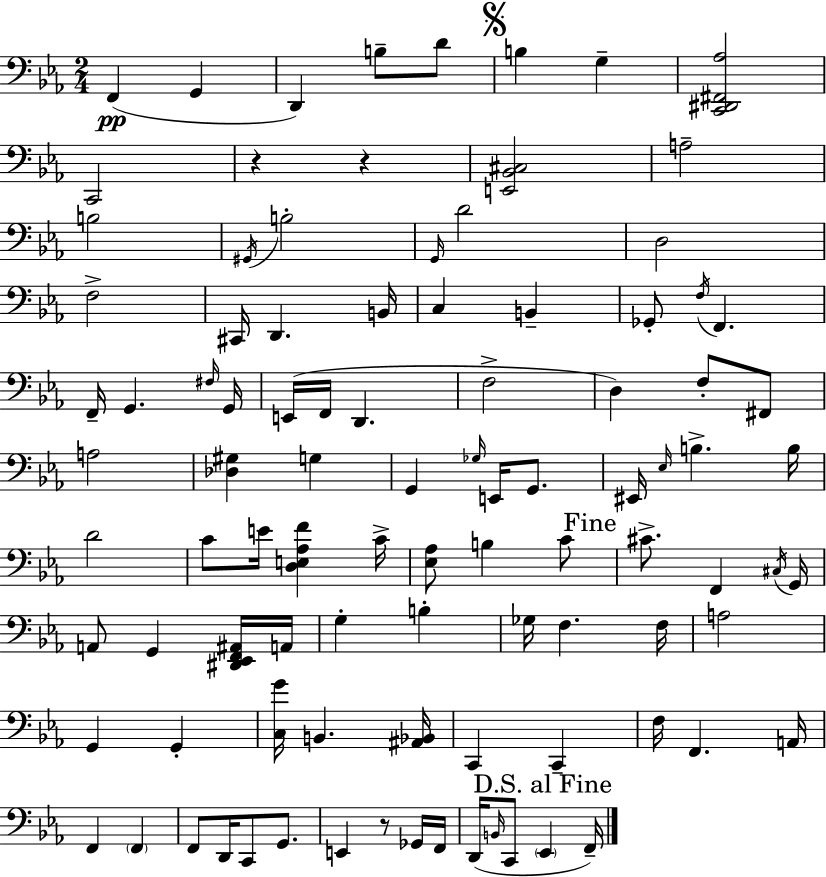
X:1
T:
M:2/4
L:1/8
K:Eb clef=bass
(!pp!F,,2 G,,2 | D,,2) !tenuto!=B, D !segno!| =B,2 !tenuto!G,2 | [C,,^D,,^F,,A,]4 |
C,,4 | z2 z2 | [=E,,B,,^C,]4 | !tenuto!=A,4 |
=B,4 | {/^G,,/2} .=B,4 | {G,,/2} D4 | D,4 |
!accent!F,4 | ^C,,/2 D,,3 =B,,/2 | C,2 !tenuto!=B,,2 | ._G,, {/F,/2} F,,3 |
!tenuto!F,,/2 G,,3 {^F,/2} G,,/2 | (=E,,/2 F,,/2 D,,3 | !accent!F,4 | D,2) .F, ^F,, |
=A,4 | [_D,^G,]2 =G,2 | G,,2 {_G,/2} =E,,/2 =G,,3/2 | ^E,,/2 {_E,/2} !accent!=B,3 =B,/2 |
D4 | C =E/2 [D,=E,A,F]2 !accent!C/2 | [E,A,] =B,2 C "^Fine"| !accent!^C3/2 F,,2 {/^C,/2} G,,/2 |
=A,, G,,2 [^D,,E,,F,,^A,,]/2 =A,,/2 | .G,2 .=B,2 | _G,/2 F,3 F,/2 | =A,4 |
G,,2 .G,,2 | [C,G]/2 =B,,3 [^A,,_B,,]/2 | C,,2 !tenuto!C,,2 | F,/2 F,,3 =A,,/2 |
F,,2 F,,2 | F,, D,,/2 C,, G,,3/2 | =E,,2 z _G,,/2 F,,/2 | (D,,/2 {=B,,/2} C,, E,,2 !tenuto!F,,/2) "^D.S. al Fine"|]